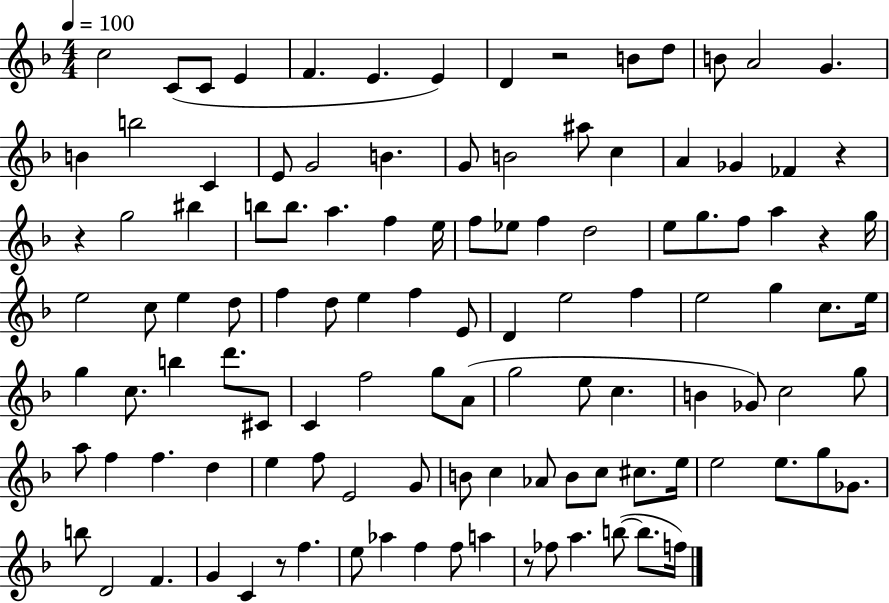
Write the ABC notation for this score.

X:1
T:
M:4/4
L:1/8
Q:1/4=100
K:F
c4 (C C E2 | F3 E3 E2) | D2 z4 =B d | =B A4 G3 |
=B2 =b4 C2 | E G4 =B3 | G =B4 ^a c2 | A2 _G2 _F2 z2 |
z2 g4 ^b2 | =b =b3/2 a3 f2 e/2 | f _e f2 d4 | e g3/2 f a2 z2 g/2 |
e4 c e2 d | f2 d e2 f2 E | D2 e4 f2 | e4 g2 c3/2 e/2 |
g2 c3/2 =b2 d'3/2 ^C | C2 f4 g (A | g4 e c3 | =B2 _G) c4 =g |
a f2 f3 d2 | e2 f E4 G | =B c2 _A =B c ^c3/2 e/2 | e4 e3/2 g _G3/2 |
=b D4 F3 | G2 C2 z f3 | e _a2 f2 f =a2 | z _f a3 (=b- =b3/2 =f/2) |]